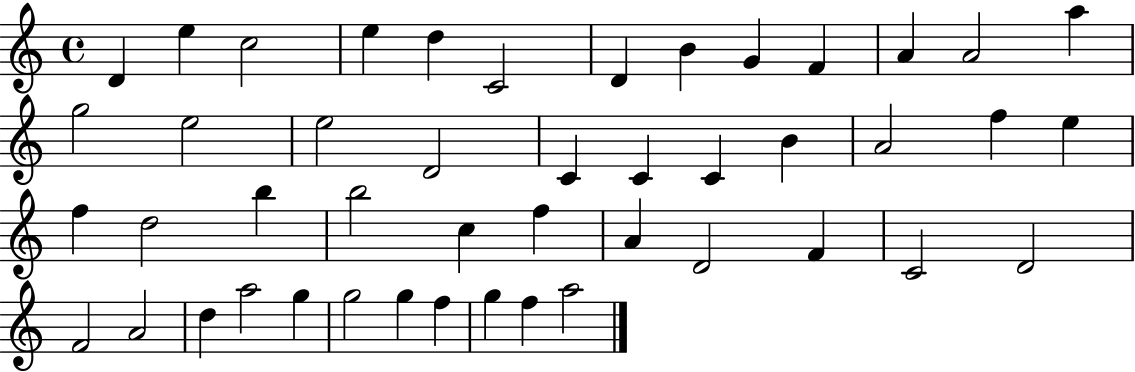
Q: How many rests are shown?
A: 0